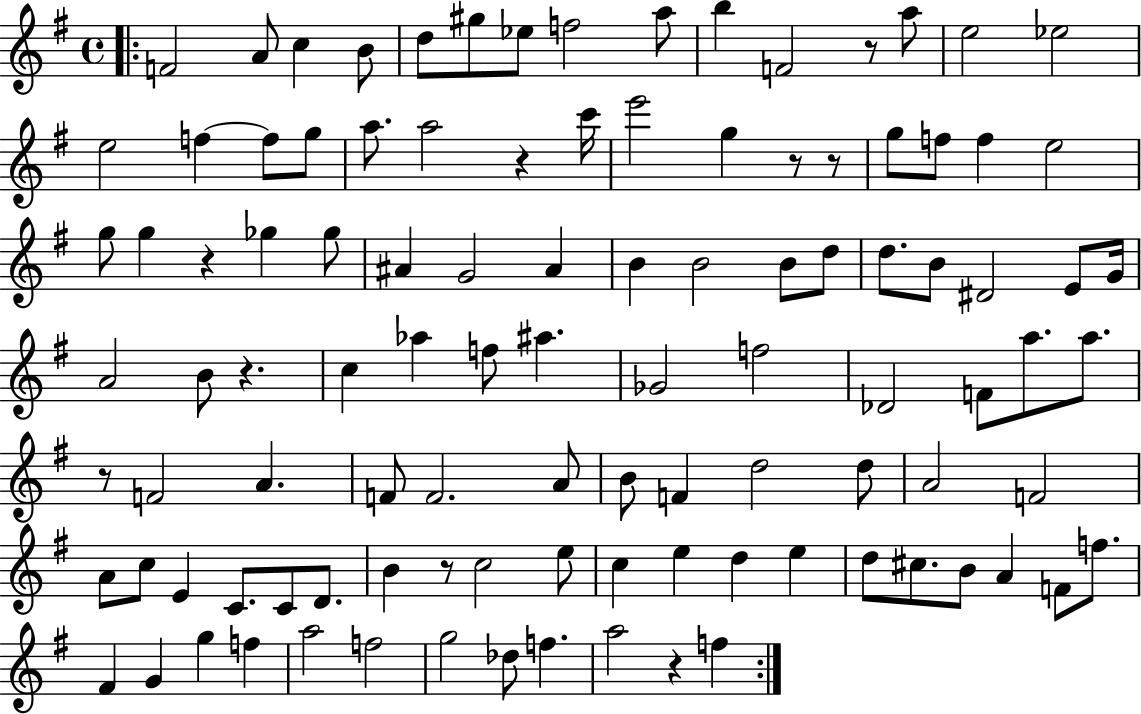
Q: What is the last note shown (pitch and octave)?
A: F5